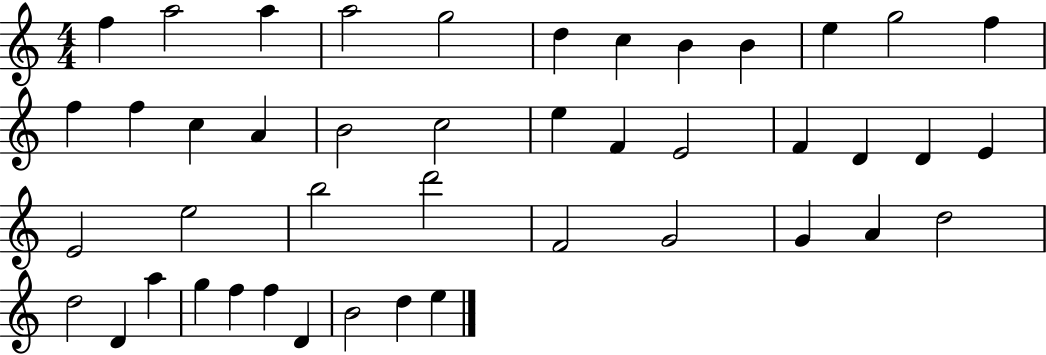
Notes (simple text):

F5/q A5/h A5/q A5/h G5/h D5/q C5/q B4/q B4/q E5/q G5/h F5/q F5/q F5/q C5/q A4/q B4/h C5/h E5/q F4/q E4/h F4/q D4/q D4/q E4/q E4/h E5/h B5/h D6/h F4/h G4/h G4/q A4/q D5/h D5/h D4/q A5/q G5/q F5/q F5/q D4/q B4/h D5/q E5/q